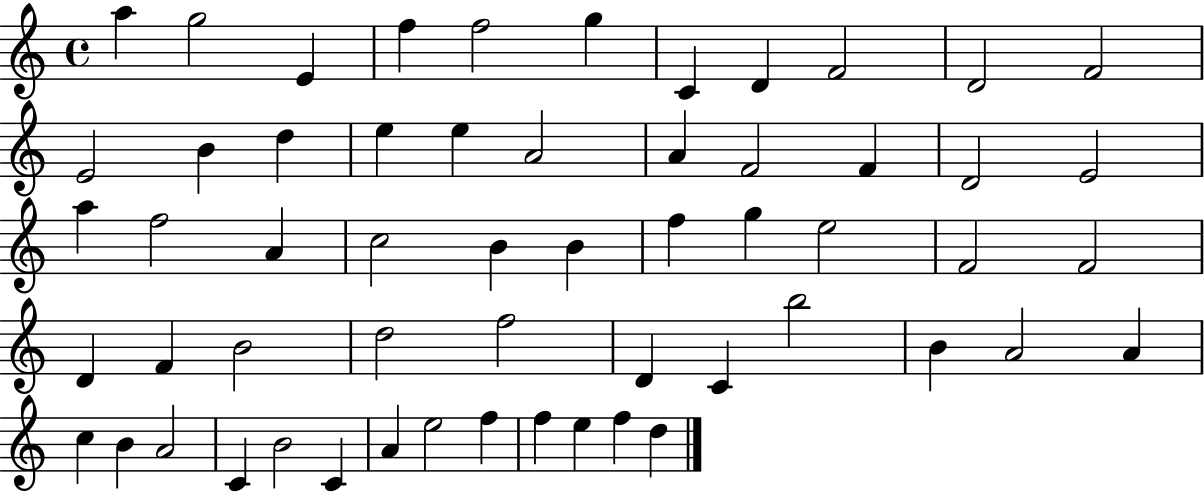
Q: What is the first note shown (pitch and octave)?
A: A5